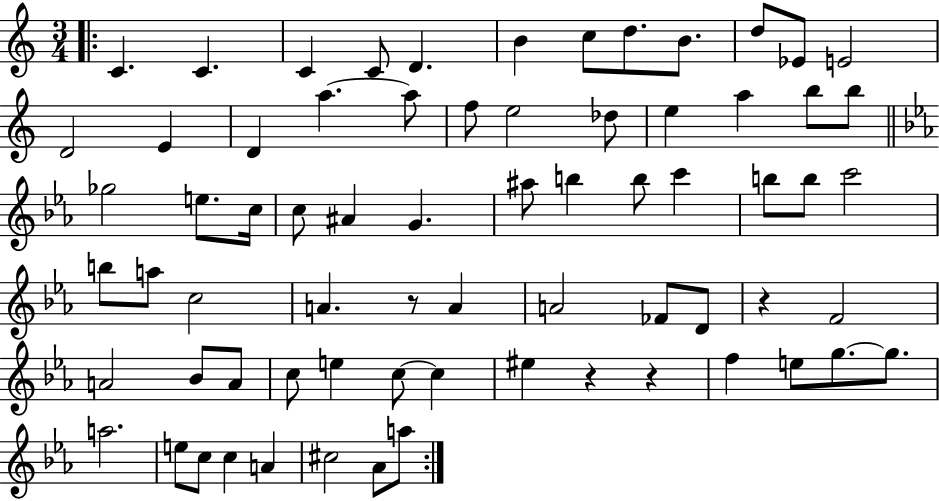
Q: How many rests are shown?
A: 4